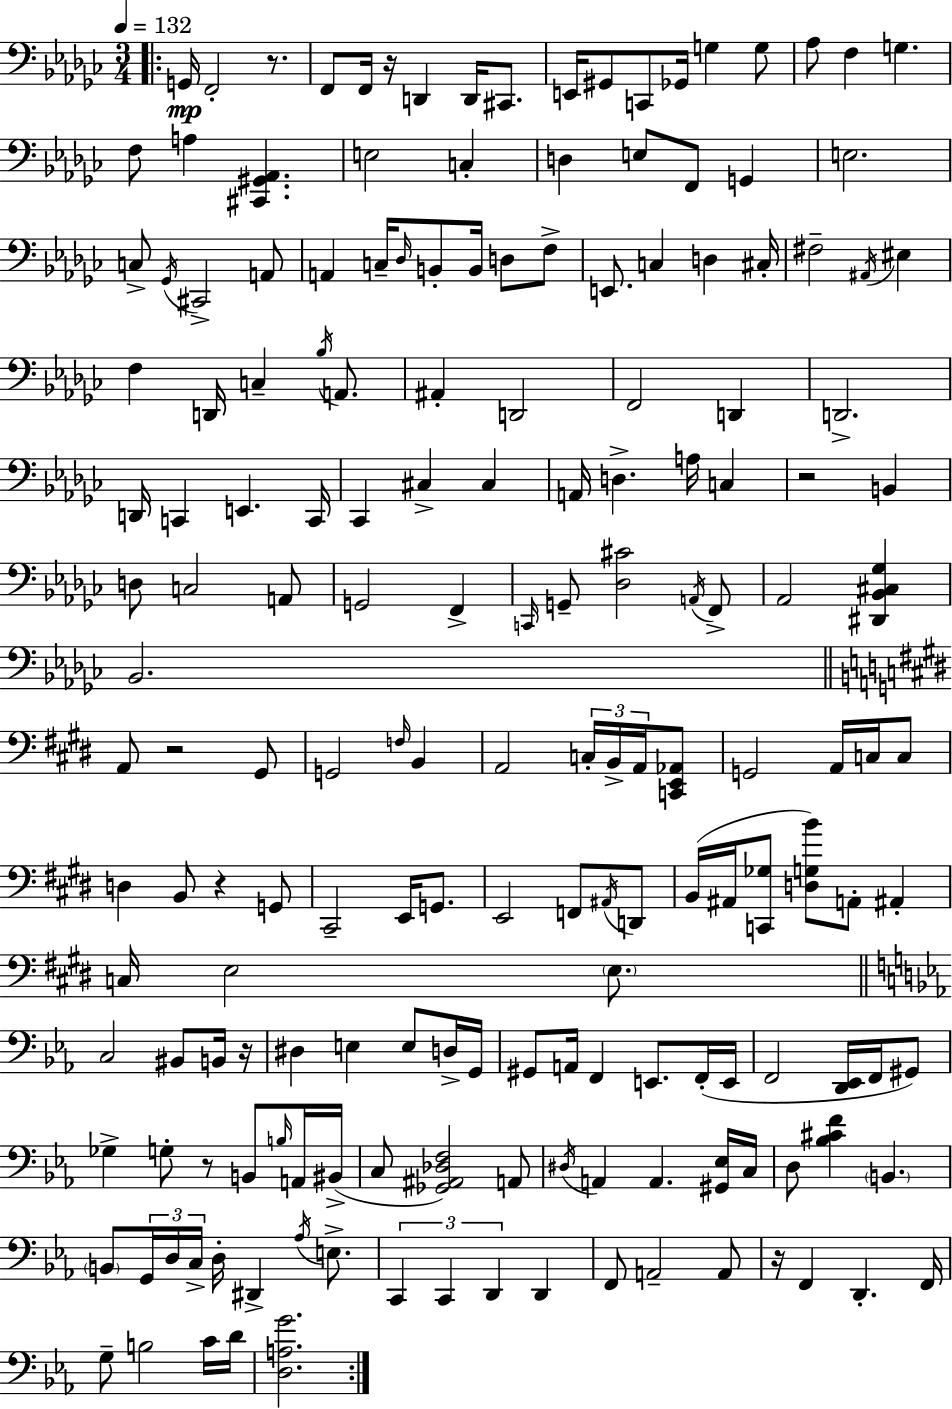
G2/s F2/h R/e. F2/e F2/s R/s D2/q D2/s C#2/e. E2/s G#2/e C2/e Gb2/s G3/q G3/e Ab3/e F3/q G3/q. F3/e A3/q [C#2,G#2,Ab2]/q. E3/h C3/q D3/q E3/e F2/e G2/q E3/h. C3/e {Gb2/s} C#2/h A2/e A2/q C3/s {Db3/s} B2/e B2/s D3/e F3/e E2/e. C3/q D3/q C#3/s F#3/h {A#2/s} E#3/q F3/q D2/s C3/q {Bb3/s} A2/e. A#2/q D2/h F2/h D2/q D2/h. D2/s C2/q E2/q. C2/s Cb2/q C#3/q C#3/q A2/s D3/q. A3/s C3/q R/h B2/q D3/e C3/h A2/e G2/h F2/q {C2/s} G2/e [Db3,C#4]/h {A2/s} F2/e Ab2/h [D#2,Bb2,C#3,Gb3]/q Bb2/h. A2/e R/h G#2/e G2/h {F3/s} B2/q A2/h 3(C3/s B2/s A2/s) [C2,E2,Ab2]/e G2/h A2/s C3/s C3/e D3/q B2/e R/q G2/e C#2/h E2/s G2/e. E2/h F2/e {A#2/s} D2/e B2/s A#2/s [C2,Gb3]/e [D3,G3,B4]/e A2/e A#2/q C3/s E3/h E3/e. C3/h B#2/e B2/s R/s D#3/q E3/q E3/e D3/s G2/s G#2/e A2/s F2/q E2/e. F2/s E2/s F2/h [D2,Eb2]/s F2/s G#2/e Gb3/q G3/e R/e B2/e {B3/s} A2/s B#2/s C3/e [Gb2,A#2,Db3,F3]/h A2/e {D#3/s} A2/q A2/q. [G#2,Eb3]/s C3/s D3/e [Bb3,C#4,F4]/q B2/q. B2/e 3(G2/s D3/s C3/s) D3/s D#2/q {Ab3/s} E3/e. 3(C2/q C2/q D2/q) D2/q F2/e A2/h A2/e R/s F2/q D2/q. F2/s G3/e B3/h C4/s D4/s [D3,A3,G4]/h.